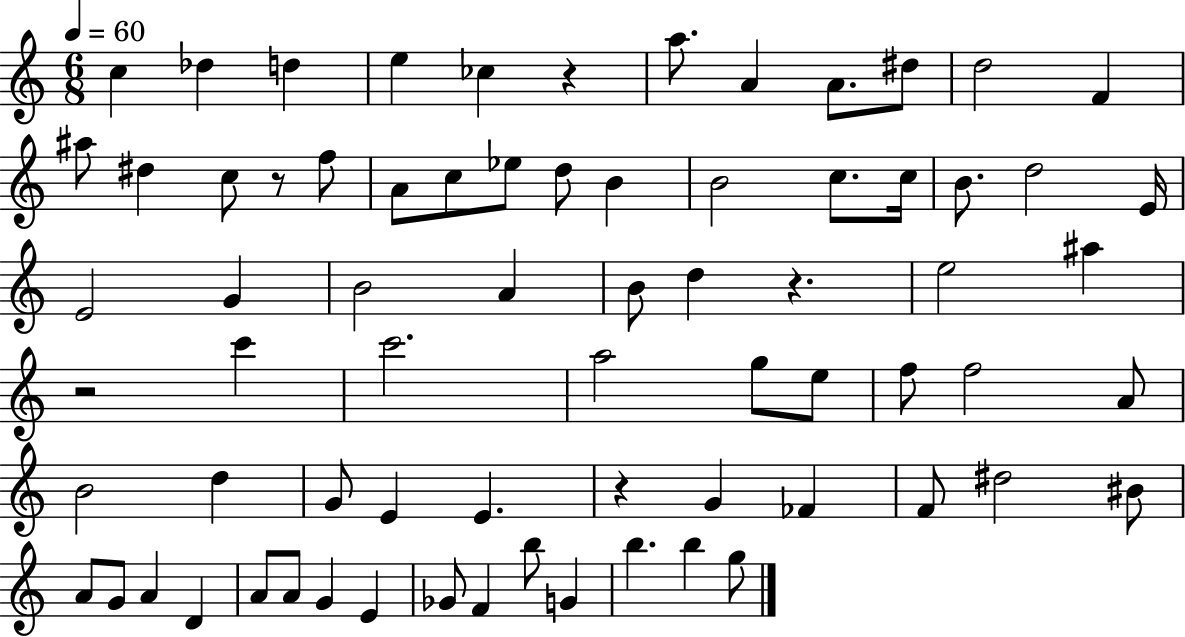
C5/q Db5/q D5/q E5/q Cb5/q R/q A5/e. A4/q A4/e. D#5/e D5/h F4/q A#5/e D#5/q C5/e R/e F5/e A4/e C5/e Eb5/e D5/e B4/q B4/h C5/e. C5/s B4/e. D5/h E4/s E4/h G4/q B4/h A4/q B4/e D5/q R/q. E5/h A#5/q R/h C6/q C6/h. A5/h G5/e E5/e F5/e F5/h A4/e B4/h D5/q G4/e E4/q E4/q. R/q G4/q Fb4/q F4/e D#5/h B#4/e A4/e G4/e A4/q D4/q A4/e A4/e G4/q E4/q Gb4/e F4/q B5/e G4/q B5/q. B5/q G5/e